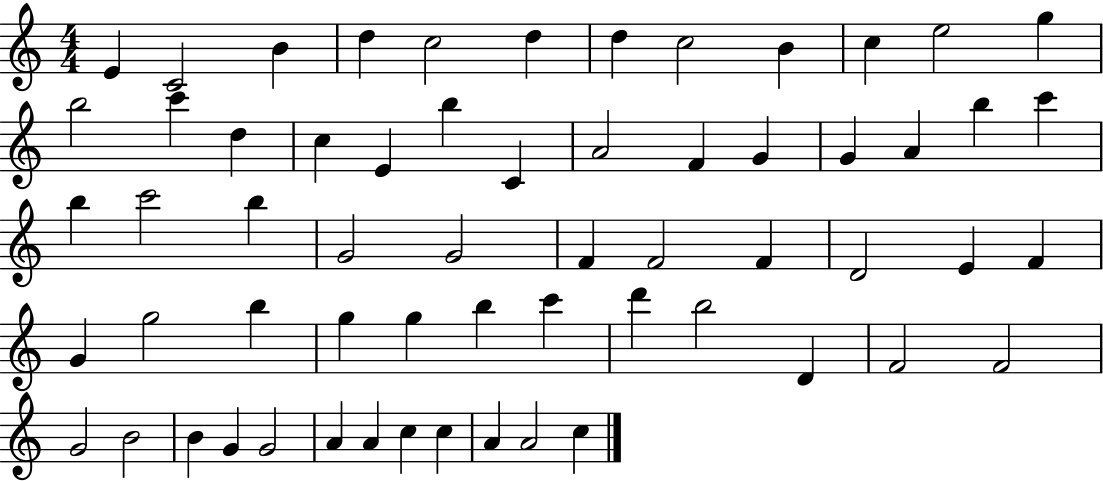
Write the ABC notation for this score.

X:1
T:
M:4/4
L:1/8
K:C
E2 C4 B2 | d2 c4 d2 | d2 c4 B2 | c2 e4 g2 |
b4 c'2 d2 | c2 E2 b2 C2 | A4 F2 G2 | G2 A2 b2 c'2 |
b2 c'4 b2 | G4 G4 | F2 F4 F2 | D4 E2 F2 |
G2 g4 b2 | g2 g2 b2 c'2 | d'2 b4 D2 | F4 F4 |
G4 B4 | B2 G2 G4 | A2 A2 c2 c2 | A2 A4 c2 |]